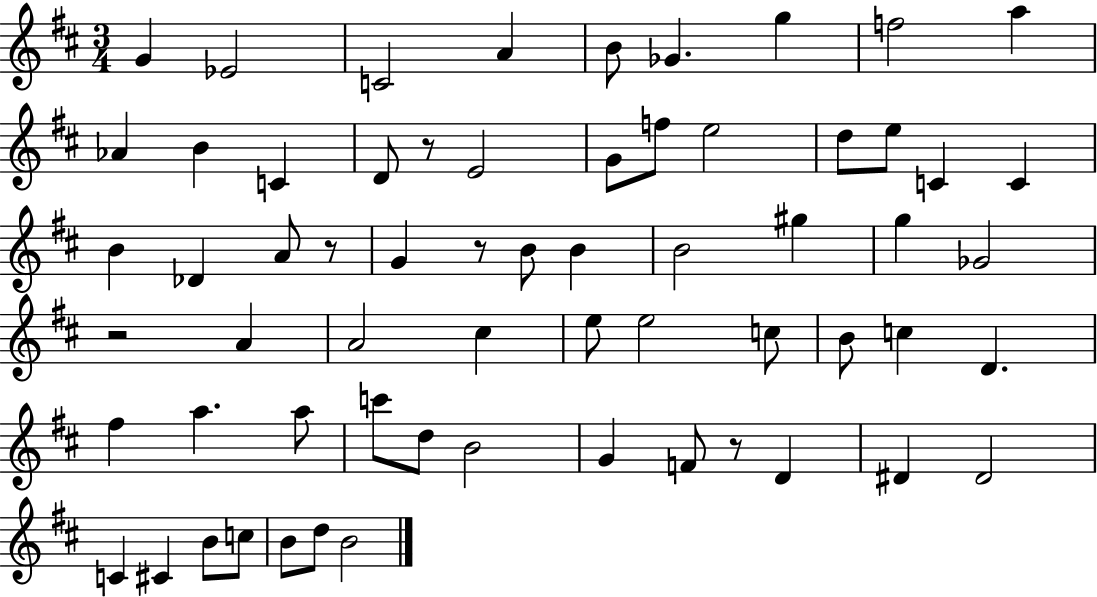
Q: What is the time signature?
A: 3/4